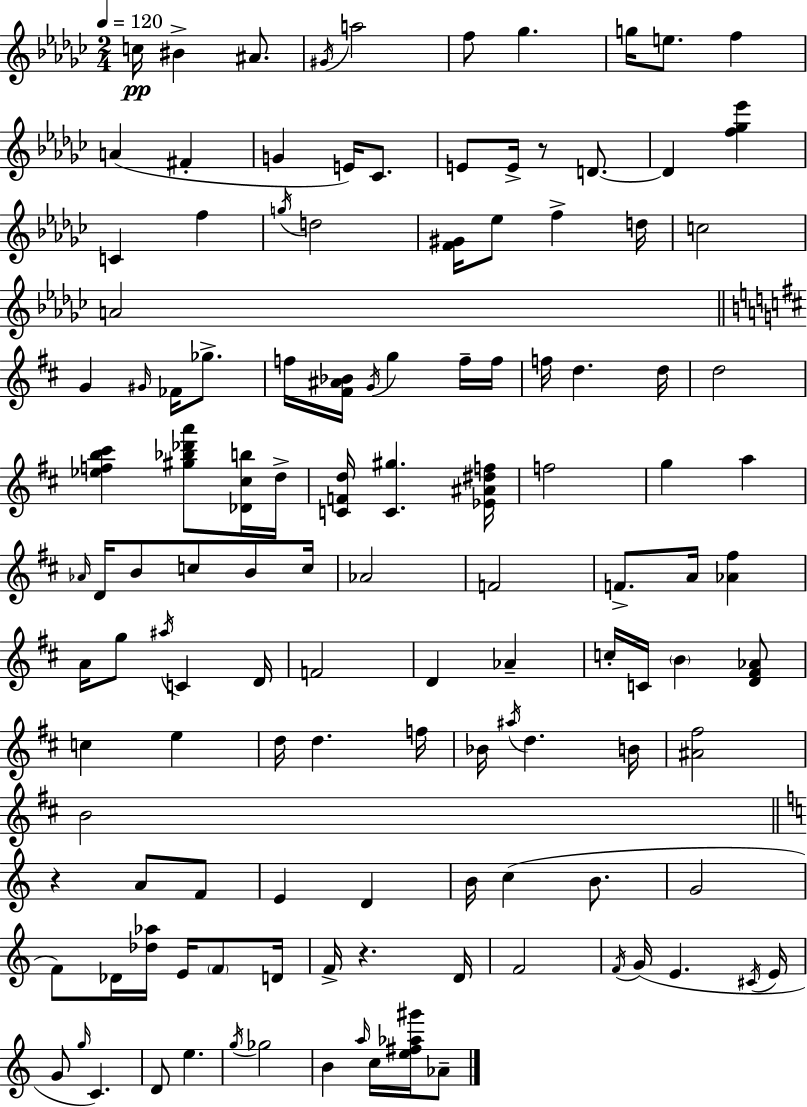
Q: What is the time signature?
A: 2/4